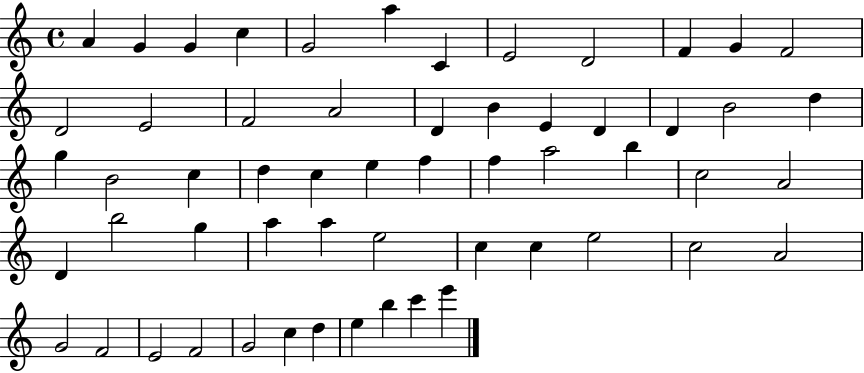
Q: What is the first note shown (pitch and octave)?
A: A4